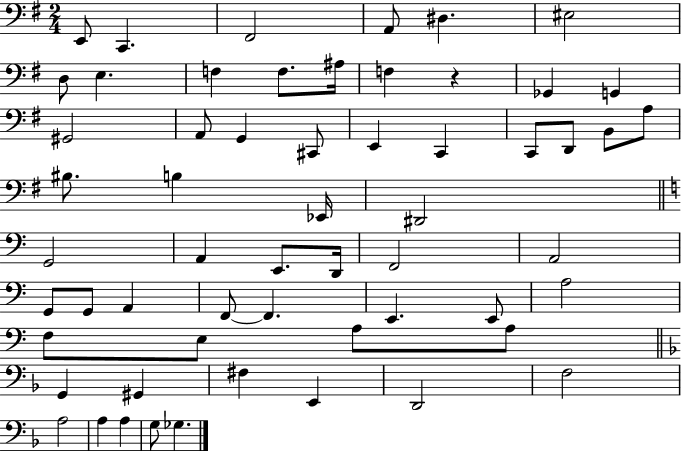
E2/e C2/q. F#2/h A2/e D#3/q. E#3/h D3/e E3/q. F3/q F3/e. A#3/s F3/q R/q Gb2/q G2/q G#2/h A2/e G2/q C#2/e E2/q C2/q C2/e D2/e B2/e A3/e B#3/e. B3/q Eb2/s D#2/h G2/h A2/q E2/e. D2/s F2/h A2/h G2/e G2/e A2/q F2/e F2/q. E2/q. E2/e A3/h F3/e E3/e A3/e A3/e G2/q G#2/q F#3/q E2/q D2/h F3/h A3/h A3/q A3/q G3/e Gb3/q.